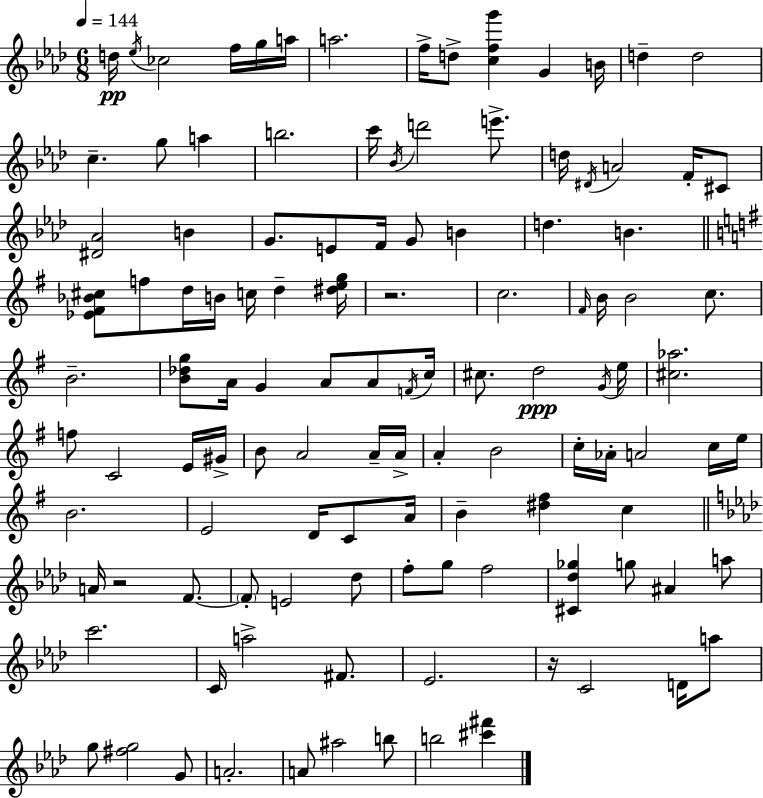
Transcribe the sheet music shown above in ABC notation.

X:1
T:
M:6/8
L:1/8
Q:1/4=144
K:Fm
!pp!=d/2 {/e/2} _c4 f/2 g/2 =a/2 | =a6 | !accent!f/2 !accent!=d [cfg']2 G2 =B/2 | !tenuto!=d2 =d4 |
!tenuto!c3 g =a2 | =b6 | c'/2 {/B/2} =d'4 !accent!=e'3/2 | =d/2 {/^D/2} =A4 .F/2 ^C |
[^DA]4 =B2 | G3/2 =E F/2 G =B2 | =d3 =B3 ||
K:G
[_EF_B^c] =f d/2 =B/2 =c/2 !tenuto!d2 [^d=eg]/2 | z6 | c6 | {F/2} B/2 B4 c3/2 |
!tenuto!B6 | [B_dg] A/2 G2 A A {/=F/2} c/2 | ^c3/2 !ppp!d4 {/G/2} e/2 | [^c_a]6 |
=f C4 E/2 !accent!^G/2 | B A4 !tenuto!A/2 !accent!A/2 | .A2 B4 | .c/2 ._A/2 =A4 c/2 e/2 |
B6 | E4 D/2 C A/2 | !tenuto!B2 [^df]2 c2 ||
K:Ab
=A/2 z4 F3/2- | .F =E4 d | .f g f4 | [^Cd_g]2 =g ^A2 =a |
c'6 | C/2 !accent!=a4 ^F3/2 | E6 | z/2 C4 =D/2 =a |
g [^fg]4 G | .=A6 | =A ^a4 =b | =b4 [^c'^f']2 |]